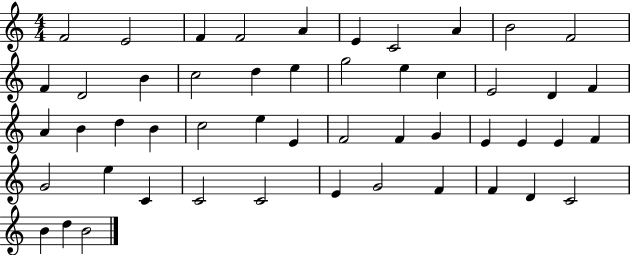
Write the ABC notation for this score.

X:1
T:
M:4/4
L:1/8
K:C
F4 E4 | F2 F4 A2 | E2 C4 A2 | B4 F4 |
F2 D4 B2 | c4 d2 e2 | g4 e2 c2 | E4 D2 F2 |
A2 B2 d2 B2 | c4 e2 E2 | F4 F2 G2 | E2 E2 E2 F2 |
G4 e2 C2 | C4 C4 | E2 G4 F2 | F2 D2 C4 |
B2 d2 B4 |]